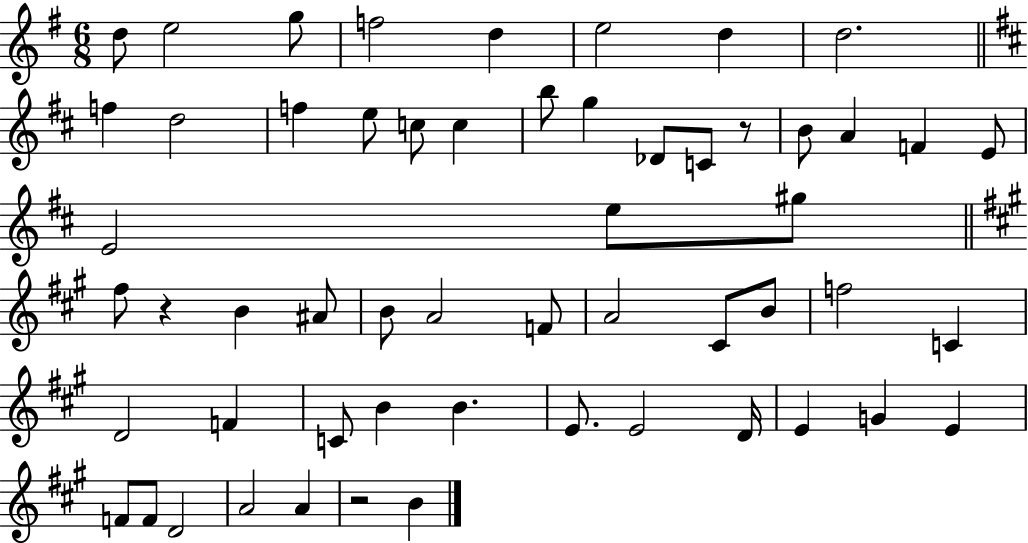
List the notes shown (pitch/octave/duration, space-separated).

D5/e E5/h G5/e F5/h D5/q E5/h D5/q D5/h. F5/q D5/h F5/q E5/e C5/e C5/q B5/e G5/q Db4/e C4/e R/e B4/e A4/q F4/q E4/e E4/h E5/e G#5/e F#5/e R/q B4/q A#4/e B4/e A4/h F4/e A4/h C#4/e B4/e F5/h C4/q D4/h F4/q C4/e B4/q B4/q. E4/e. E4/h D4/s E4/q G4/q E4/q F4/e F4/e D4/h A4/h A4/q R/h B4/q